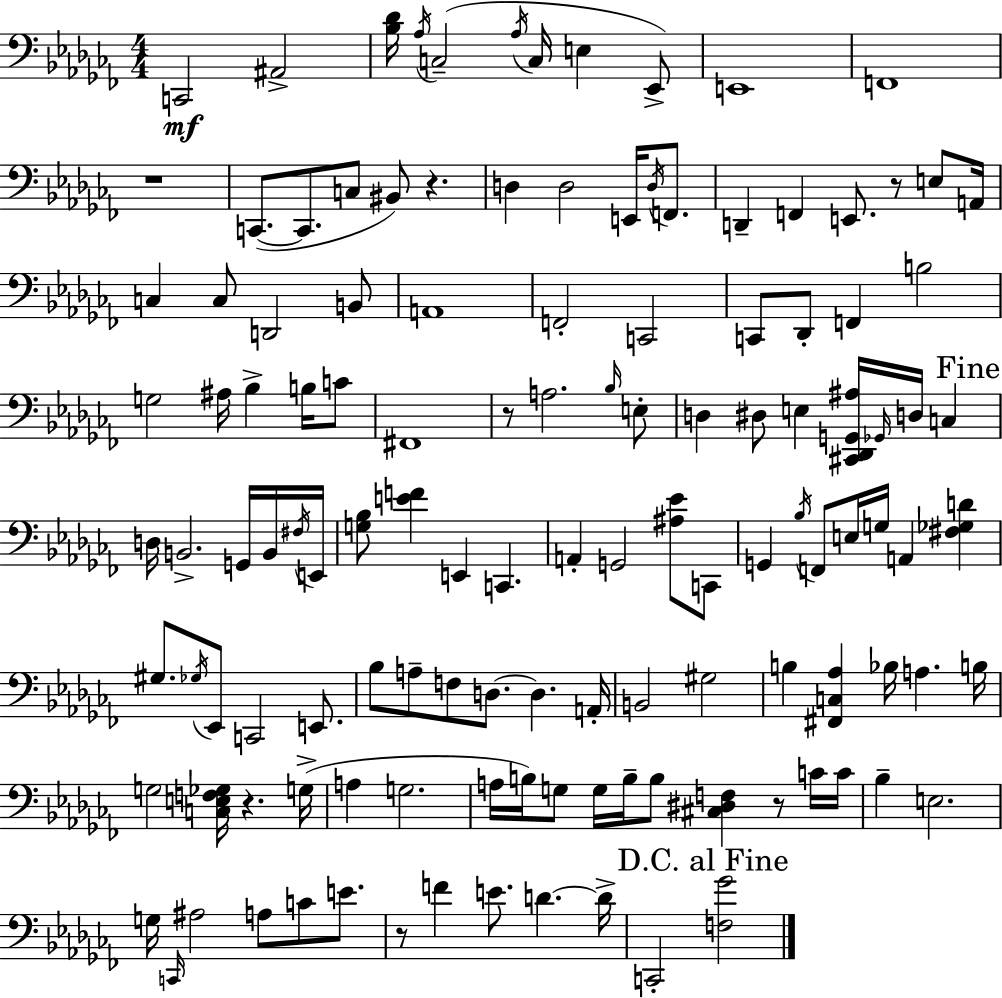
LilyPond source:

{
  \clef bass
  \numericTimeSignature
  \time 4/4
  \key aes \minor
  c,2\mf ais,2-> | <bes des'>16 \acciaccatura { aes16 } c2--( \acciaccatura { aes16 } c16 e4 ees,8->) | e,1 | f,1 | \break r1 | c,8.~( c,8. c8 bis,8) r4. | d4 d2 e,16 \acciaccatura { d16 } f,8. | d,4-- f,4 e,8. r8 e8 a,16 | \break c4 c8 d,2 b,8 | a,1 | f,2-. c,2 | c,8 des,8-. f,4 b2 | \break g2 ais16 bes4-> b16 c'8 | fis,1 | r8 a2. \grace { bes16 } e8-. | d4 dis8 e4 <cis, des, g, ais>16 \grace { ges,16 } d16 c4 | \break \once \override Score.RehearsalMark.break-visibility = #begin-of-line-invisible \once \override Score.RehearsalMark.self-alignment-X = #RIGHT \mark "Fine" d16 b,2.-> g,16 b,16 \acciaccatura { fis16 } e,16 | <g bes>8 <e' f'>4 e,4 c,4. | a,4-. g,2 <ais ees'>8 c,8 | g,4 \acciaccatura { bes16 } f,8 e16 g16 a,4 <fis ges d'>4 | \break gis8. \acciaccatura { ges16 } ees,8 c,2 e,8. | bes8 a8-- f8 d8.~ d4. a,16-. | b,2 gis2 | b4 <fis, c aes>4 bes16 a4. b16 | \break g2 <c e f ges>16 r4. g16->( | a4 g2. | a16 b16) g8 g16 b16-- b8 <cis dis f>4 r8 c'16 c'16 | bes4-- e2. | \break g16 \grace { c,16 } ais2 a8 c'8 e'8. | r8 f'4 e'8. d'4.~ d'16-> | c,2-. <f ges'>2 | \once \override Score.RehearsalMark.break-visibility = #begin-of-line-invisible \once \override Score.RehearsalMark.self-alignment-X = #RIGHT \mark "D.C. al Fine" \bar "|."
}